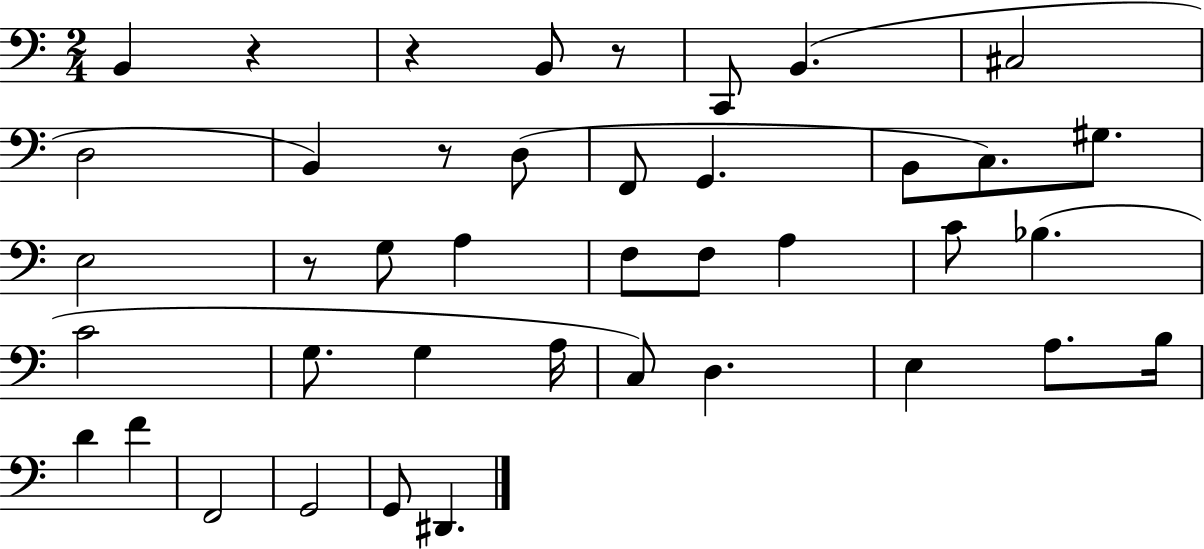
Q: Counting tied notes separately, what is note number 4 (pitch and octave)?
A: B2